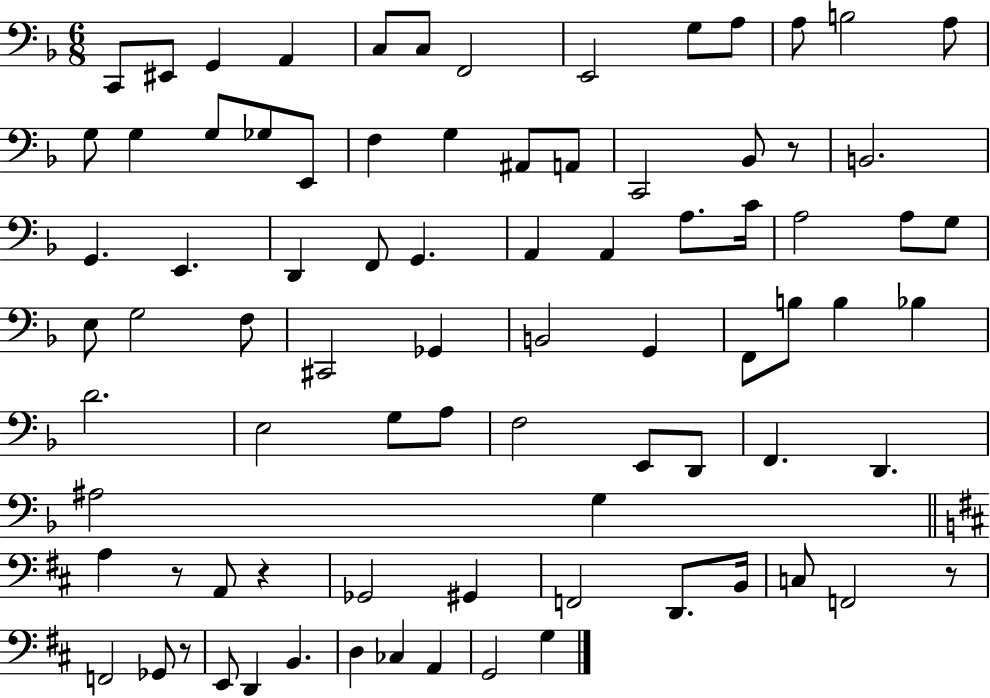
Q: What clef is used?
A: bass